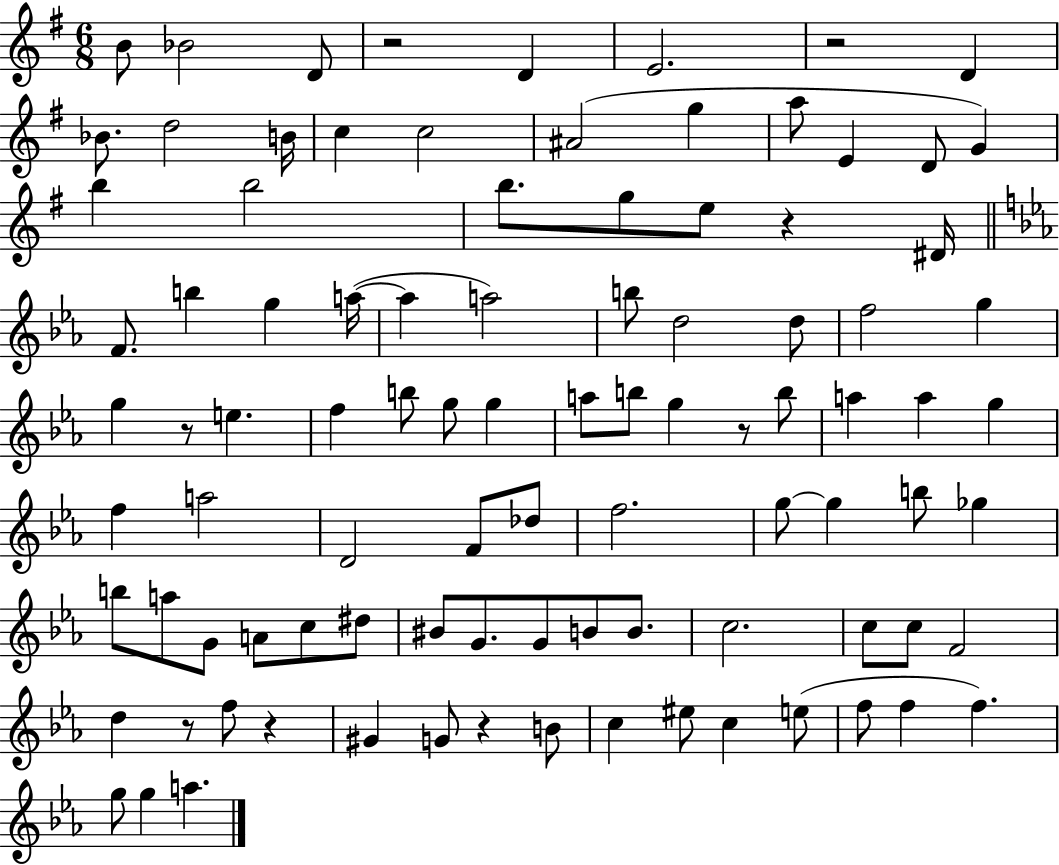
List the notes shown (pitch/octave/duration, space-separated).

B4/e Bb4/h D4/e R/h D4/q E4/h. R/h D4/q Bb4/e. D5/h B4/s C5/q C5/h A#4/h G5/q A5/e E4/q D4/e G4/q B5/q B5/h B5/e. G5/e E5/e R/q D#4/s F4/e. B5/q G5/q A5/s A5/q A5/h B5/e D5/h D5/e F5/h G5/q G5/q R/e E5/q. F5/q B5/e G5/e G5/q A5/e B5/e G5/q R/e B5/e A5/q A5/q G5/q F5/q A5/h D4/h F4/e Db5/e F5/h. G5/e G5/q B5/e Gb5/q B5/e A5/e G4/e A4/e C5/e D#5/e B#4/e G4/e. G4/e B4/e B4/e. C5/h. C5/e C5/e F4/h D5/q R/e F5/e R/q G#4/q G4/e R/q B4/e C5/q E#5/e C5/q E5/e F5/e F5/q F5/q. G5/e G5/q A5/q.